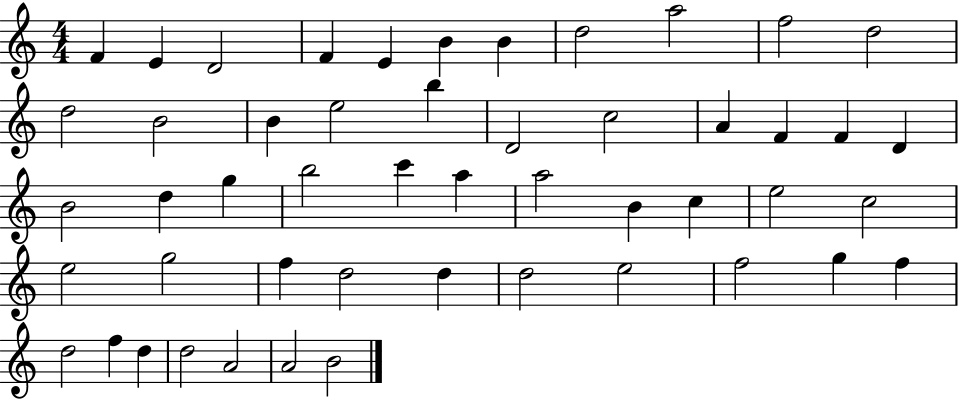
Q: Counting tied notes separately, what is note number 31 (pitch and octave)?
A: C5